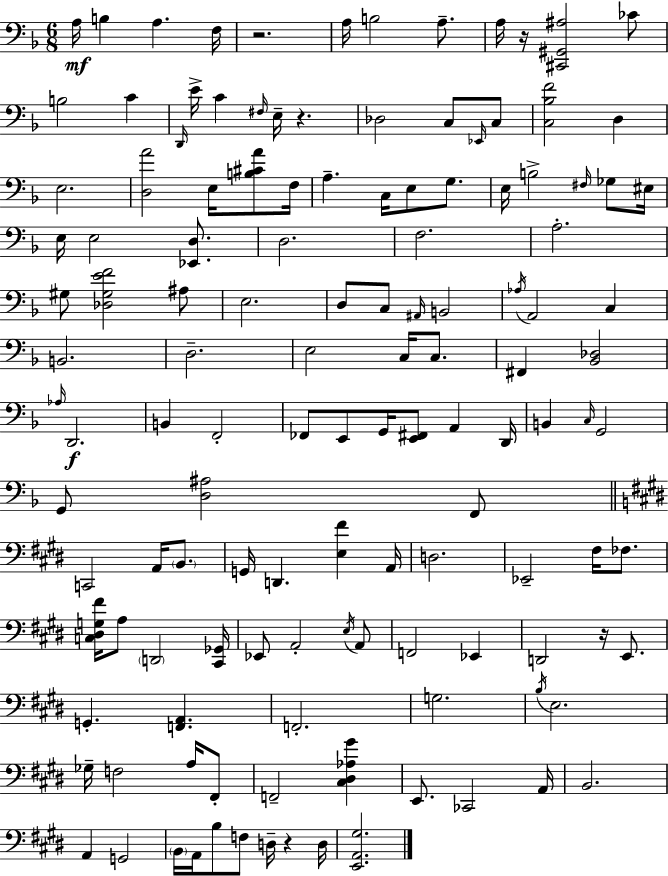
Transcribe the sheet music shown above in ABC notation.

X:1
T:
M:6/8
L:1/8
K:F clef=bass
!mf!A,/2 =B,2 A,3 F,/2 | z6 | A,/2 =B,4 !tenuto!A,3/2 | A,/2 z/2 [^C,,^G,,^A,]4 _C |
=B,4 C2 | {D,,/2} !accent!E/2 C2 {^F,/2} !tenuto!E,/2 z3 | _D,4 C, {_E,,/2} C, | [C,B,F]4 D,2 |
E,6 | [D,A]4 E,/2 [=B,^CA] F,/2 | !tenuto!A,3 C,/2 E, G,3/2 | E,/2 !accent!=B,4 {^F,/2} _G, ^E,/2 |
E,/2 E,4 [_E,,D,]3/2 | D,6 | F,6 | .A,6 |
^G, [_D,^G,EF]4 ^A, | E,6 | D, C, {^A,,/2} =B,,4 | {/_A,/2} =A,,4 C,2 |
=B,,6 | !tenuto!D,6 | E,4 C,/2 C,3/2 | ^F,,2 [B,,_D,]4 |
{_A,/2} !f!D,,6 | =B,,2 .F,,4 | _F,, E,, G,,/2 [E,,^F,,] A,,2 D,,/2 | =B,,2 {C,/2} G,,4 |
G,, [D,^A,]4 F,, ||
K:E clef=bass
=C,,4 A,,/2 B,,3/2 | =G,,/2 =D,,3 [E,F]2 A,,/2 | =D,6 | !tenuto!_E,,4 F,/2 _F,3/2 |
[=C,D,=G,F]/2 A, =D,,4 [^C,,_G,,]/2 | _E,, .A,,4 {/=E,/2} A,, | =F,,4 _E,,2 | =D,,4 z/2 E,,3/2 |
.=G,,3 [=F,,A,,]3 | .=F,,6 | =G,6 | {/B,/2} E,6 |
!tenuto!_G,/2 =F,4 A,/2 .^F,, | !tenuto!=F,,4 [C,D,_A,G]2 | E,,3/2 _C,,4 A,,/2 | B,,6 |
A,,2 =G,,4 | B,,/2 A,,/2 B, =F, !tenuto!=D,/2 z2 =D,/2 | [E,,A,,G,]6 |]